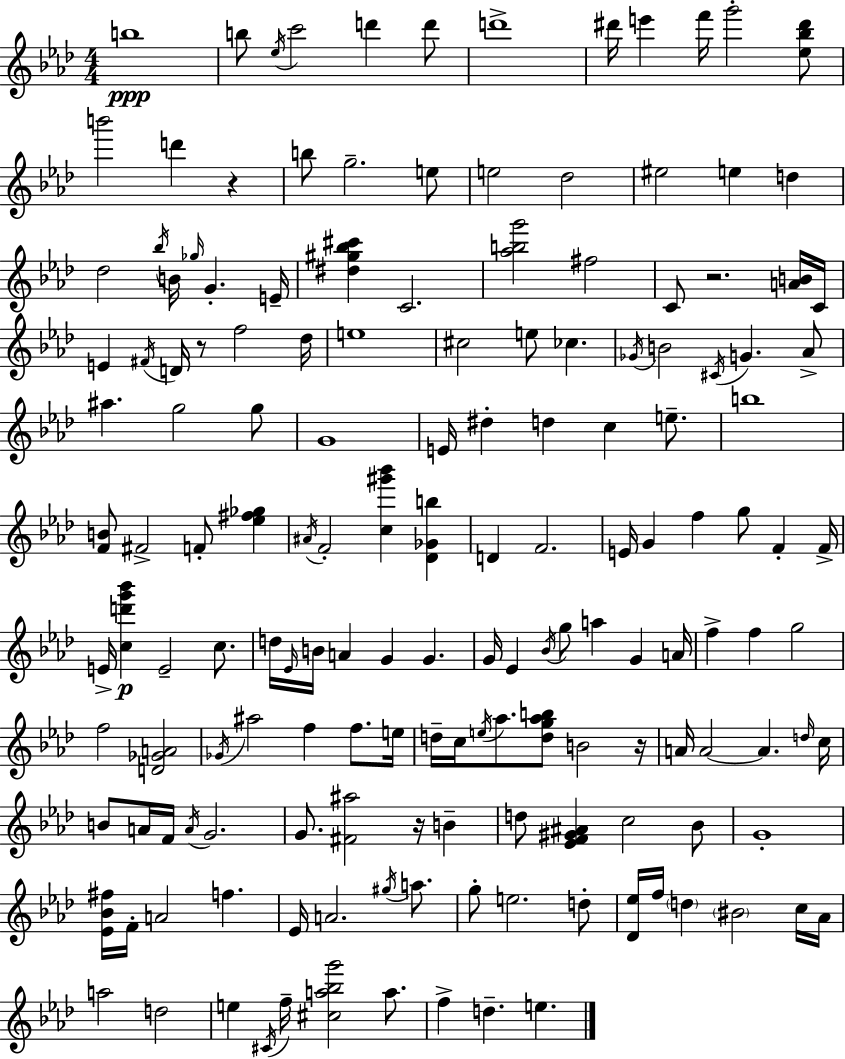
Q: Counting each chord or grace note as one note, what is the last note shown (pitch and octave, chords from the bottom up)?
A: E5